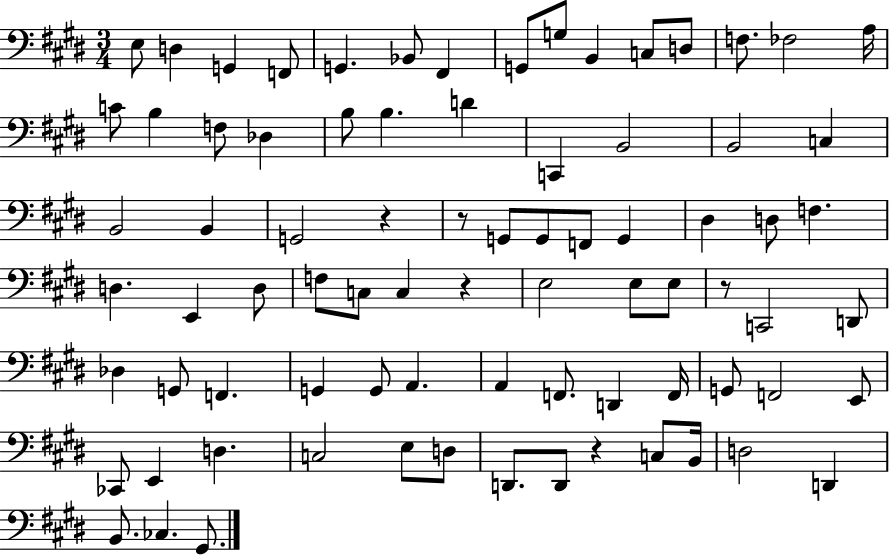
{
  \clef bass
  \numericTimeSignature
  \time 3/4
  \key e \major
  e8 d4 g,4 f,8 | g,4. bes,8 fis,4 | g,8 g8 b,4 c8 d8 | f8. fes2 a16 | \break c'8 b4 f8 des4 | b8 b4. d'4 | c,4 b,2 | b,2 c4 | \break b,2 b,4 | g,2 r4 | r8 g,8 g,8 f,8 g,4 | dis4 d8 f4. | \break d4. e,4 d8 | f8 c8 c4 r4 | e2 e8 e8 | r8 c,2 d,8 | \break des4 g,8 f,4. | g,4 g,8 a,4. | a,4 f,8. d,4 f,16 | g,8 f,2 e,8 | \break ces,8 e,4 d4. | c2 e8 d8 | d,8. d,8 r4 c8 b,16 | d2 d,4 | \break b,8. ces4. gis,8. | \bar "|."
}